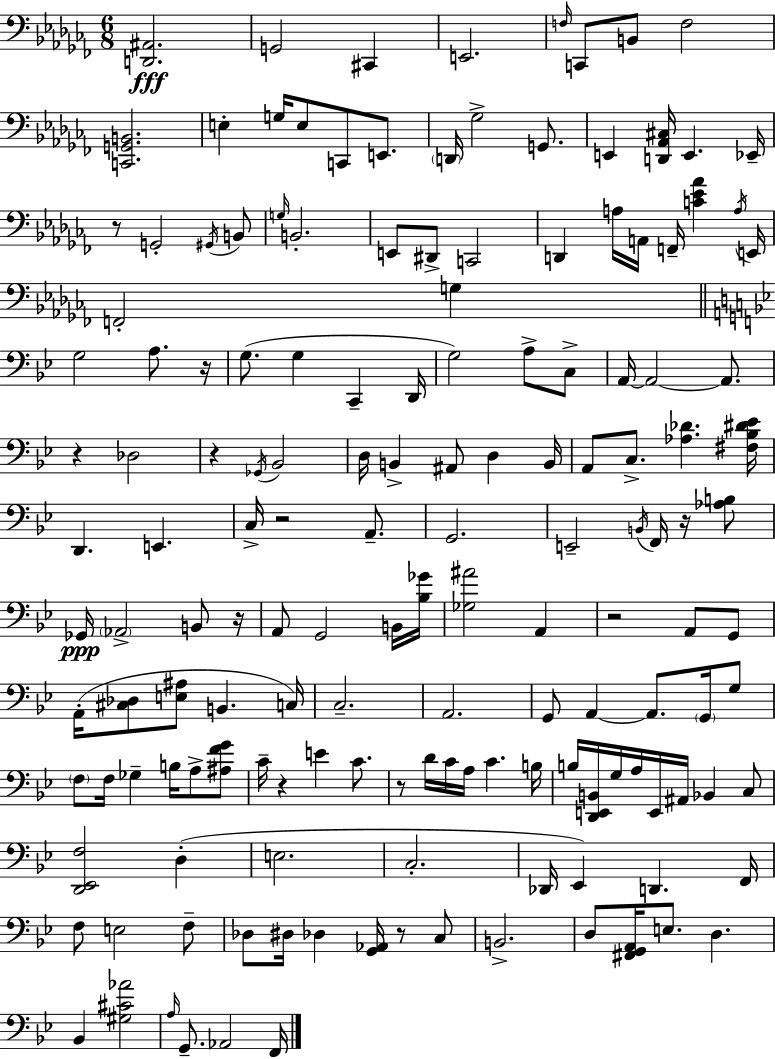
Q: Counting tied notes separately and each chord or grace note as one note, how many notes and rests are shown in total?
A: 154